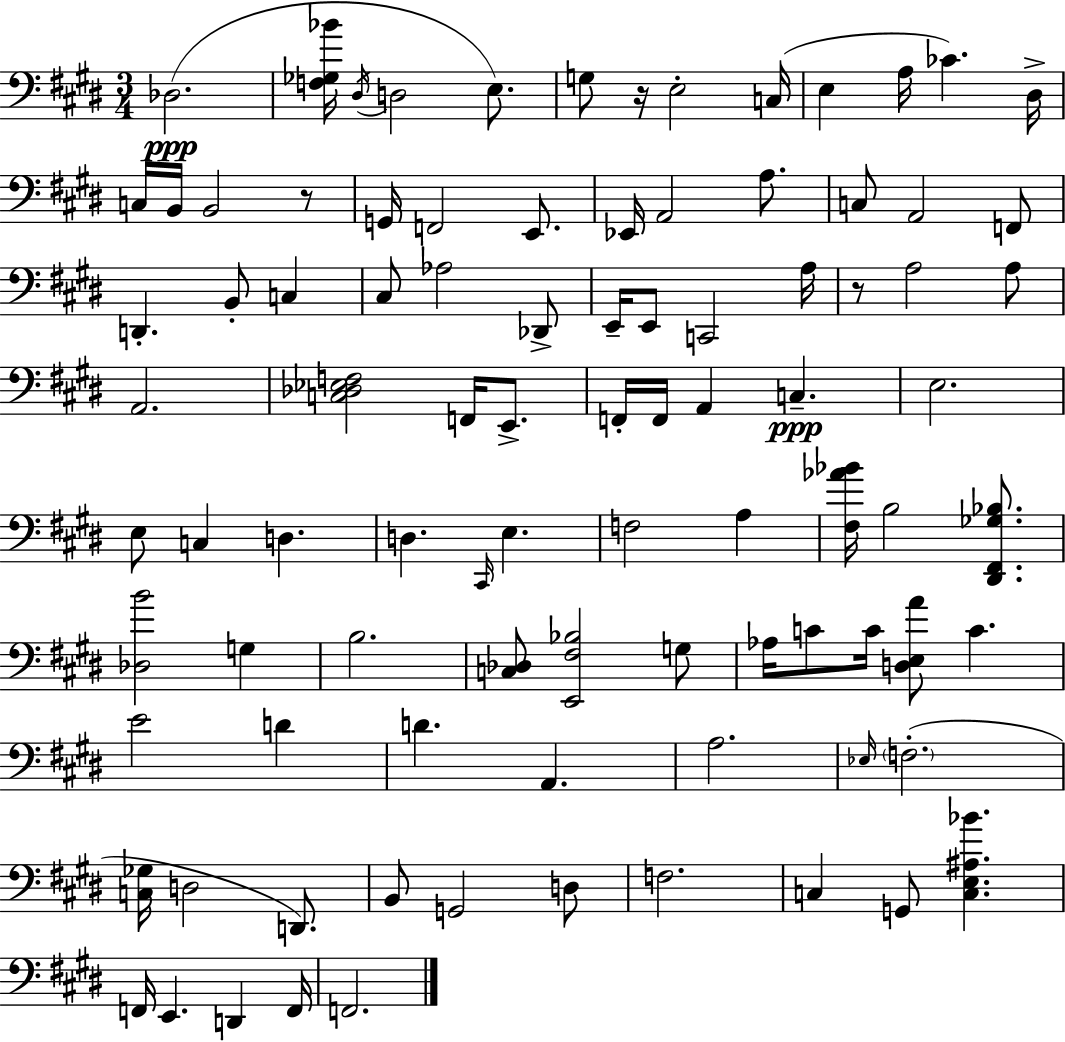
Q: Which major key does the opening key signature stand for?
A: E major